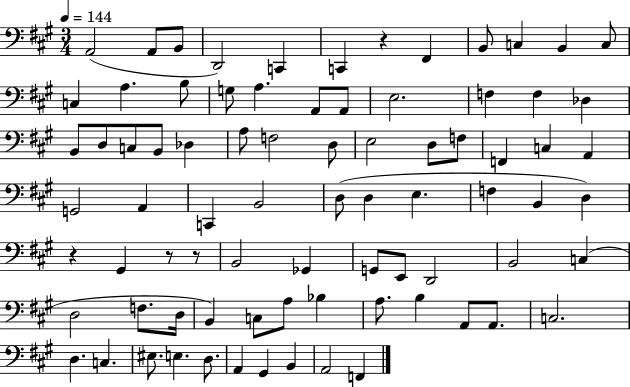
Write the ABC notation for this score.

X:1
T:
M:3/4
L:1/8
Q:1/4=144
K:A clef=bass
(A,,4 A,, B,, | D,,4) =C,,2 | =C,,2 z2 F,,2 | B,, =C,2 B,,2 =C, |
=C,2 A,3 B, | =G, A,3 A,, A,, | E,6 | =F,2 =F,2 _D,2 |
B,, D, =C, B,, _D,2 | A, =F,4 D, | E,4 D, =F, | =F,,2 =C,2 A,,2 |
=G,,4 A,,2 | =C,,2 B,,4 | (D, D,2 E,3 | =F,2 B,,2 D,2) |
z2 G,,2 z z | B,,4 _G,,2 | =G,, E,, D,,4 | B,,4 (=C,2 |
D,4 =F,3/2 D,/2 | B,,2) =C, A, _B,2 | A,3/2 B,2 A,, A,,3/2 | =C,6 |
D,3 =C,3 | ^E,3/2 =E,3 D,3/2 | A,,2 G,,2 B,,2 | A,,4 =F,,2 |]